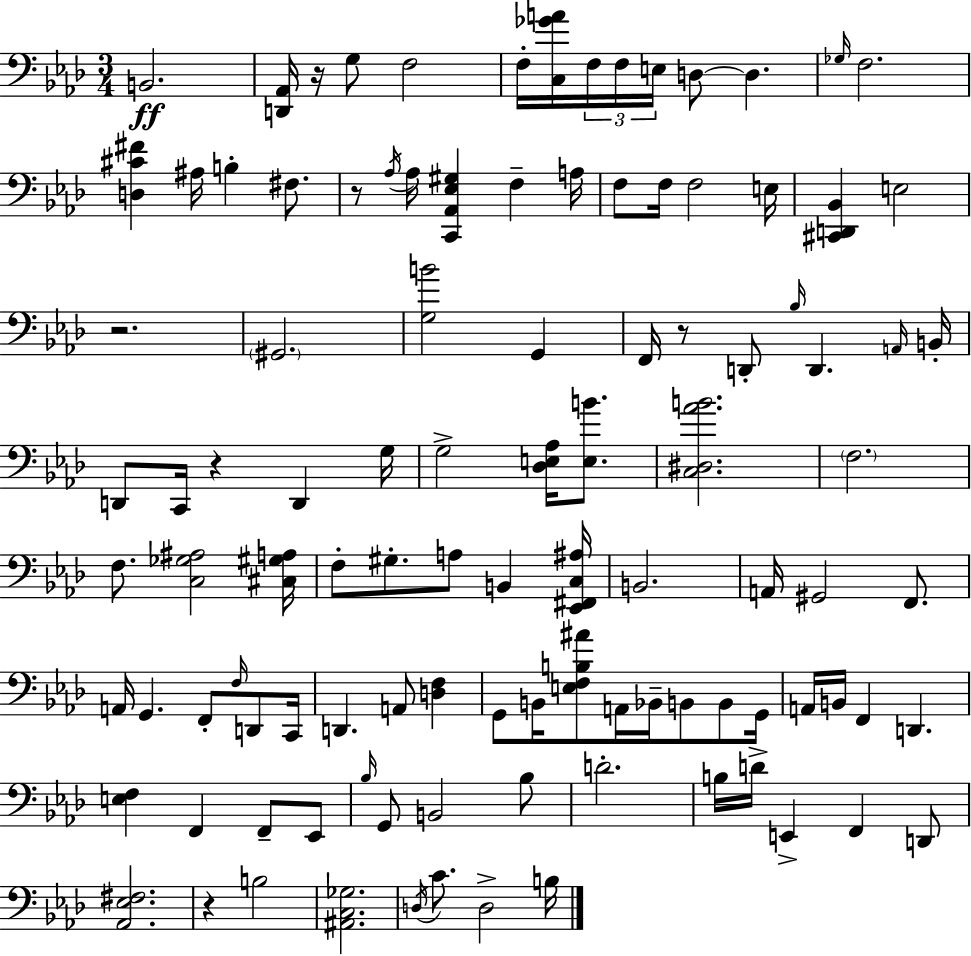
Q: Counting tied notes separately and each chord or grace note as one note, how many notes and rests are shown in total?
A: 106